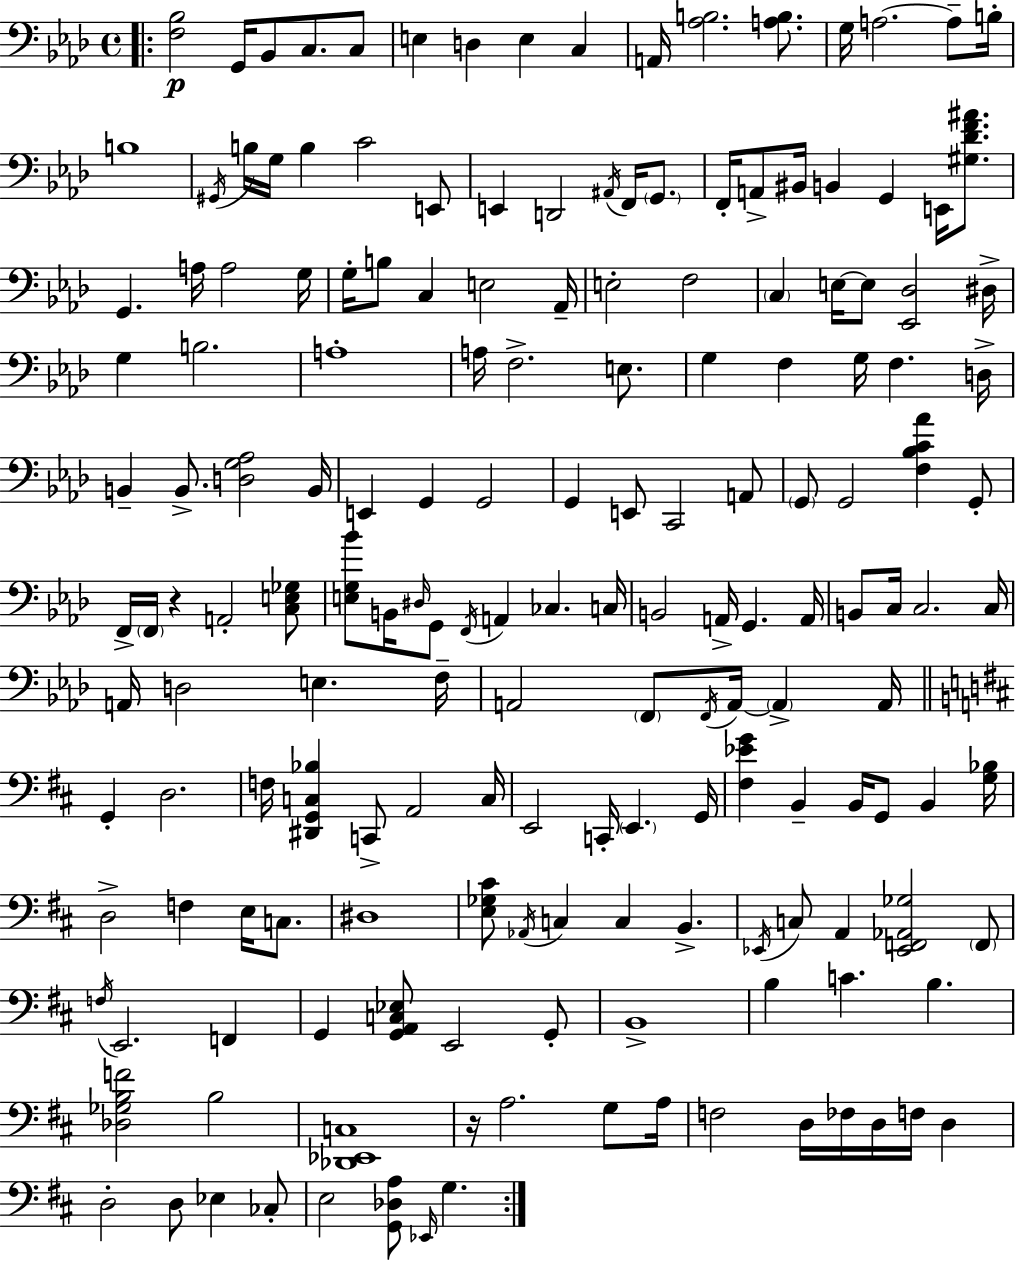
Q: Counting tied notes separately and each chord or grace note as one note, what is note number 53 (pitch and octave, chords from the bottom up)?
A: B3